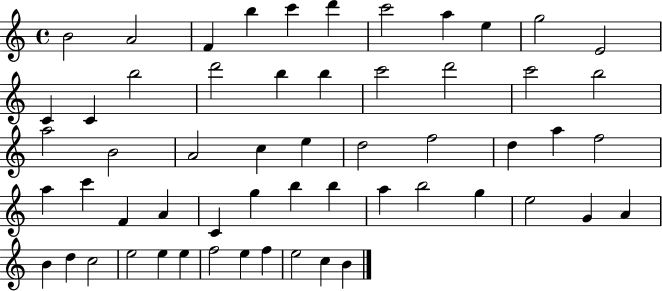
B4/h A4/h F4/q B5/q C6/q D6/q C6/h A5/q E5/q G5/h E4/h C4/q C4/q B5/h D6/h B5/q B5/q C6/h D6/h C6/h B5/h A5/h B4/h A4/h C5/q E5/q D5/h F5/h D5/q A5/q F5/h A5/q C6/q F4/q A4/q C4/q G5/q B5/q B5/q A5/q B5/h G5/q E5/h G4/q A4/q B4/q D5/q C5/h E5/h E5/q E5/q F5/h E5/q F5/q E5/h C5/q B4/q